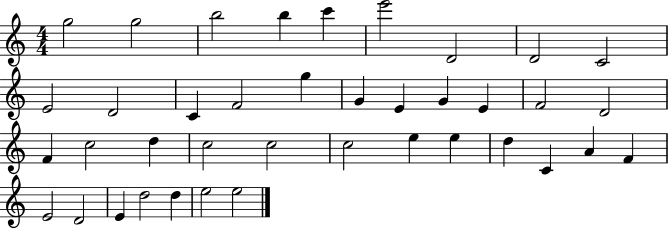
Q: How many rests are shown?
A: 0